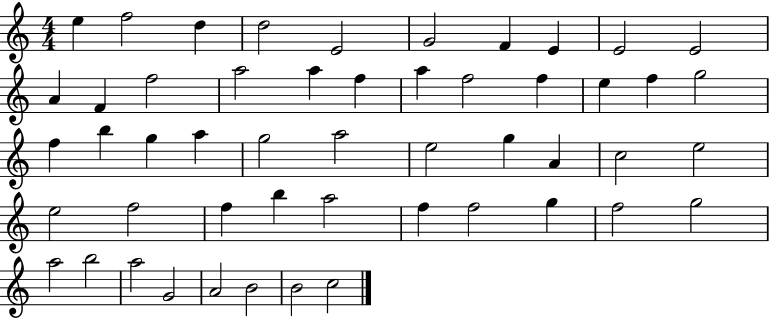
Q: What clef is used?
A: treble